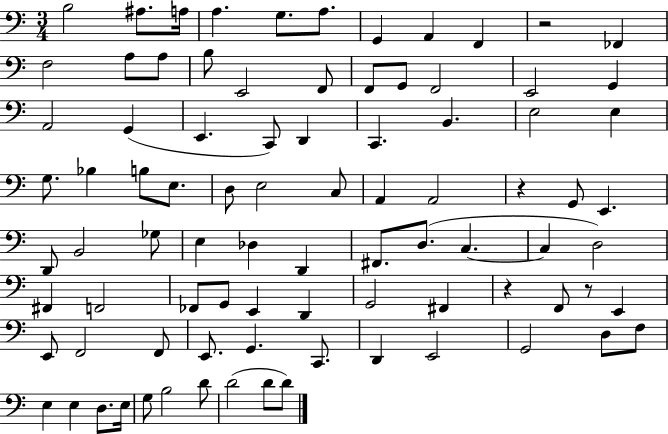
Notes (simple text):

B3/h A#3/e. A3/s A3/q. G3/e. A3/e. G2/q A2/q F2/q R/h Fb2/q F3/h A3/e A3/e B3/e E2/h F2/e F2/e G2/e F2/h E2/h G2/q A2/h G2/q E2/q. C2/e D2/q C2/q. B2/q. E3/h E3/q G3/e. Bb3/q B3/e E3/e. D3/e E3/h C3/e A2/q A2/h R/q G2/e E2/q. D2/e B2/h Gb3/e E3/q Db3/q D2/q F#2/e. D3/e. C3/q. C3/q D3/h F#2/q F2/h Fb2/e G2/e E2/q D2/q G2/h F#2/q R/q F2/e R/e E2/q E2/e F2/h F2/e E2/e. G2/q. C2/e. D2/q E2/h G2/h D3/e F3/e E3/q E3/q D3/e. E3/s G3/e B3/h D4/e D4/h D4/e D4/e